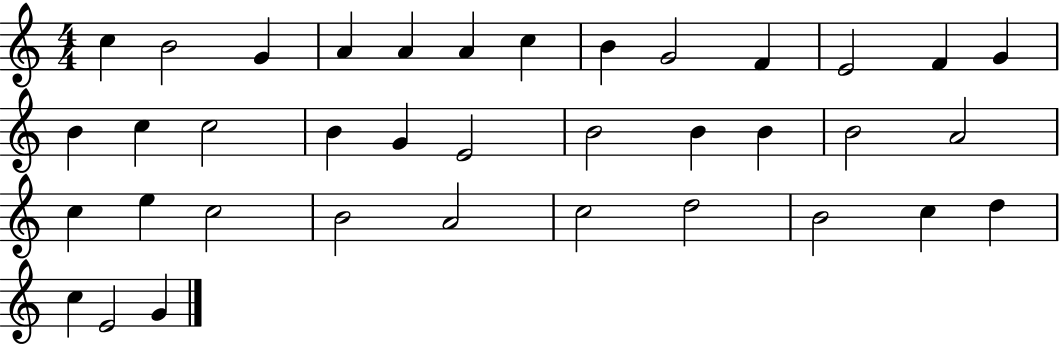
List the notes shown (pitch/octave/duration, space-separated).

C5/q B4/h G4/q A4/q A4/q A4/q C5/q B4/q G4/h F4/q E4/h F4/q G4/q B4/q C5/q C5/h B4/q G4/q E4/h B4/h B4/q B4/q B4/h A4/h C5/q E5/q C5/h B4/h A4/h C5/h D5/h B4/h C5/q D5/q C5/q E4/h G4/q